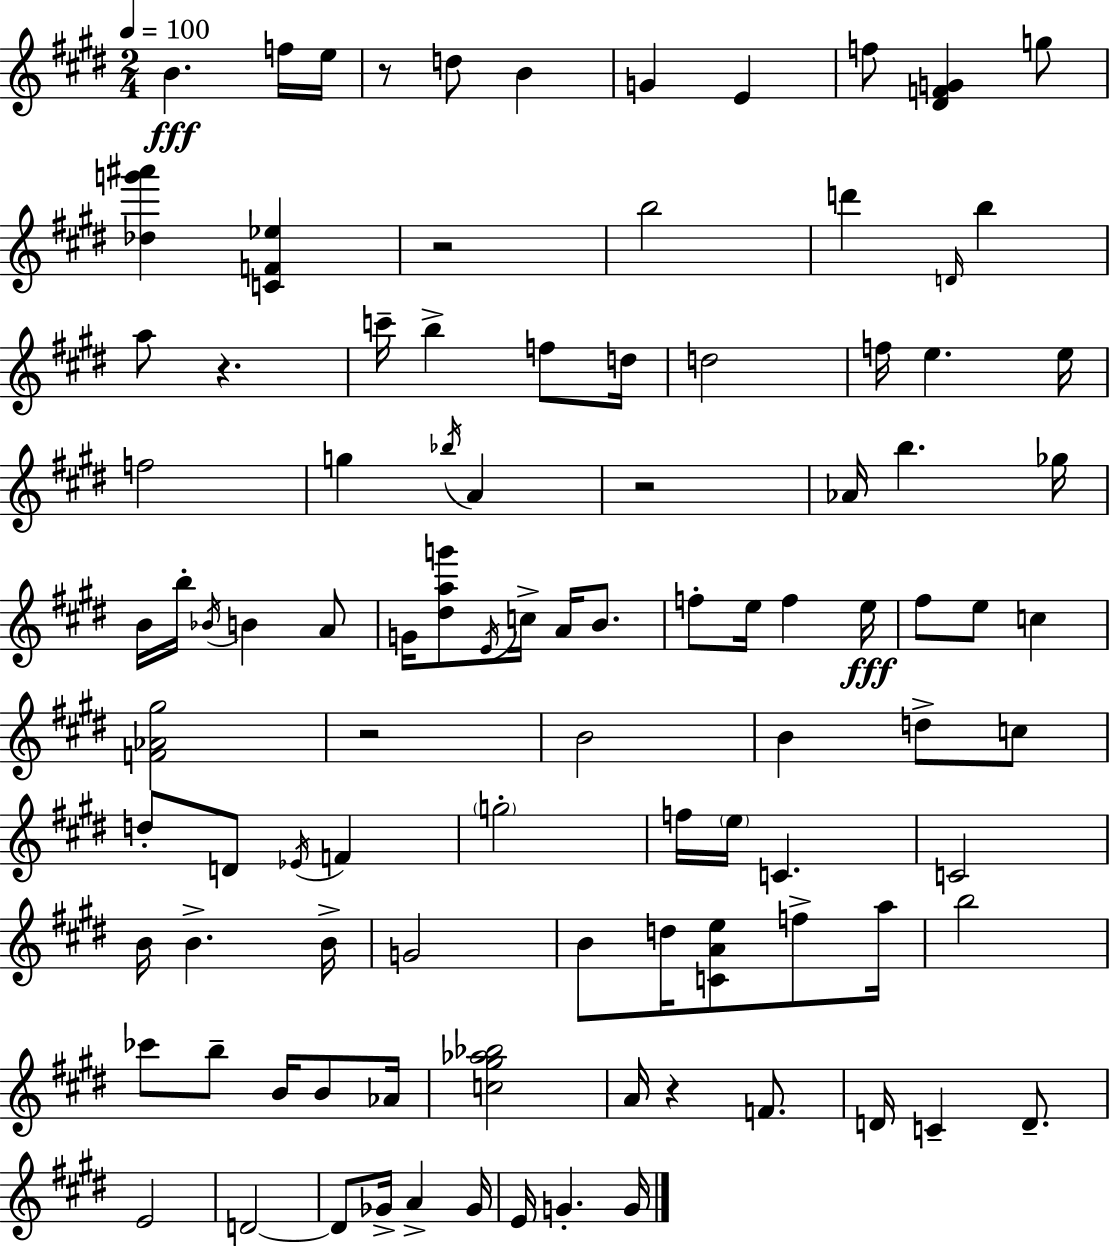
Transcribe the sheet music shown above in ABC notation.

X:1
T:
M:2/4
L:1/8
Q:1/4=100
K:E
!fff!B3 =f/2 e/2 | z =d B2 | =G2 E2 | =f [D=F=G]2 =g |
[_d=g'^a']2 [=C=F_e]2 | z4 | b4 | =d'2 {=D/2} b2 |
a z3 | !tenuto!=c'/2 !accent!b2 =f =d/2 | =d4 | =f/2 e3 e/2 |
=f4 | =g2 {/_b/2} A2 | z4 | _A/2 b3 _g/2 |
B/2 .b/2 {/_B/2} =B2 A | =G/2 [da=g'] {/E/2} !accent!=c/2 A/2 B3/2 | .=f e/2 =f2 !fff!e/2 | f e =c2 |
[=F_Ag]4 | z4 | B4 | B2 !accent!=d =c |
.=d =D {/_E/2} =F2 | .=g4 | =f/2 e/2 =C3 | =C4 |
B/2 !accent!B3 !accent!B/2 | =G4 | B =d/2 [=CAe] !accent!=f a/2 | b4 |
_c' !tenuto!b B/2 B _A/2 | [=cg_a_b]4 | A/2 z2 =F3/2 | =D/2 !tenuto!=C2 !tenuto!=D3/2 |
E4 | =D4- | =D !accent!_G/2 !accent!A2 _G/2 | E/2 .=G3 =G/2 |]